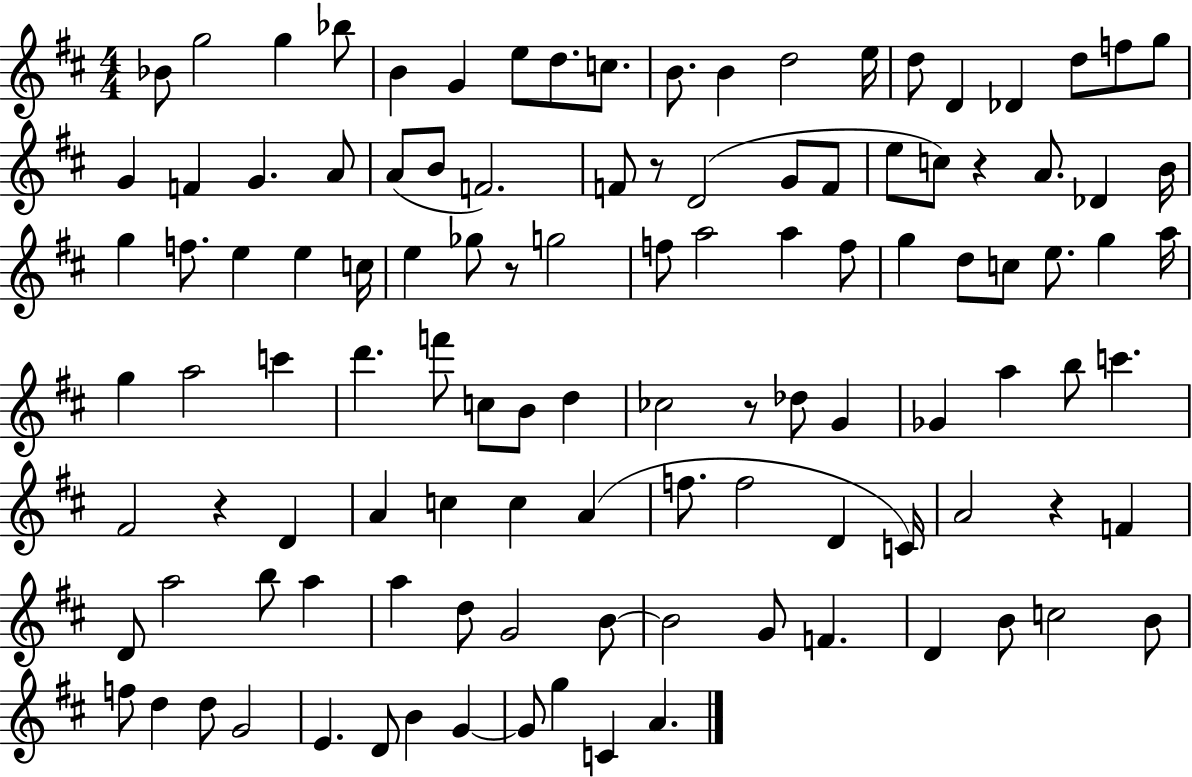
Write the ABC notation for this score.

X:1
T:
M:4/4
L:1/8
K:D
_B g4 g2 _b | B2 G2 e d3/2 =c3/2 | B3/2 B2 d4 e/2 | d D2 _D2 =d =f g |
G2 =F2 G3 A | (A B =F6) | =F z (D4 G =F | e =c) z2 A3/2 _D2 B/2 |
g2 =f3/2 e2 e2 =c/2 | e2 _g z =g4 | =f a4 a2 =f | g2 d =c e3/2 g2 a/2 |
g2 a4 =c'2 | d'3 =f' =c B d2 | _c4 z _d G2 | _G2 a2 b =c'3 |
F4 z2 D2 | A2 =c2 =c2 (A2 | =f3/2 =f4 D2 =C/2) | A4 z2 =F2 |
D a4 b a2 | a2 d G4 B- | B4 G =F3 | D2 B =c4 B |
=f d2 d G4 | E3 D B2 G2- | G g2 =C2 A3 |]